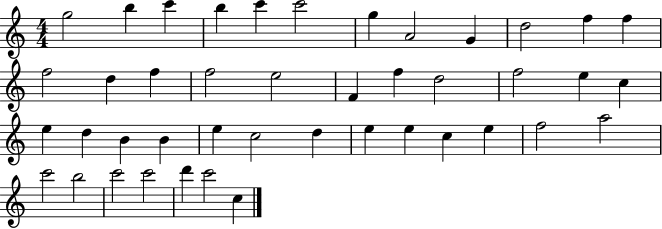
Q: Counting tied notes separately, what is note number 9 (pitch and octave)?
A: G4